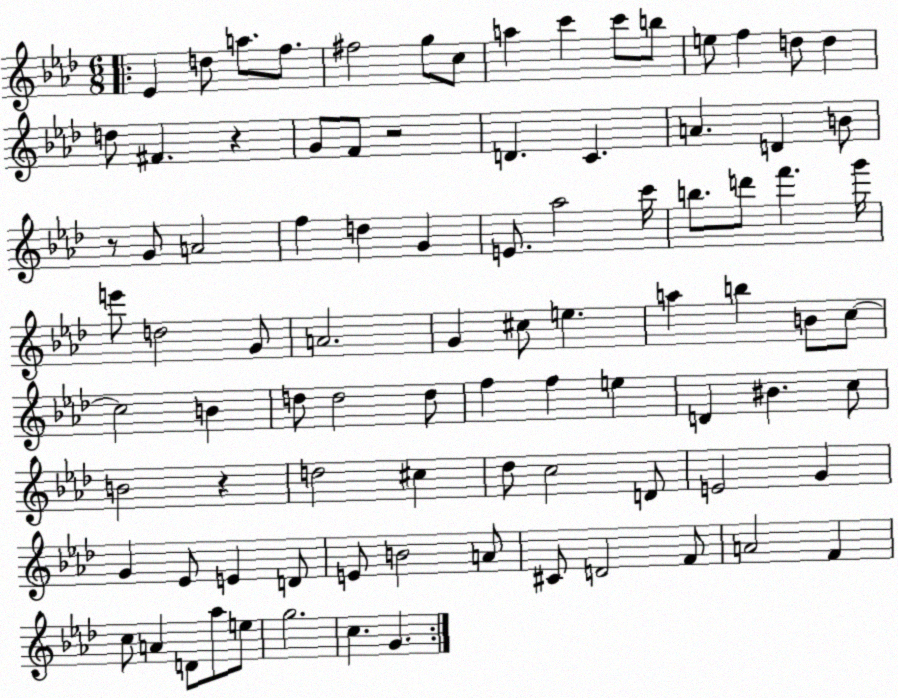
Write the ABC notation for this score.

X:1
T:
M:6/8
L:1/8
K:Ab
|: E2 =d =a3/2 f3/2 | ^f4 g c | =a2 c'2 c' =b | =e f2 =d =d2 |
=d ^F3 z2 | G F z4 | =D3 C3 | =A3 =D2 =B |
z G =A4 | f2 =d2 G2 | =E3/2 a4 c'/2 | =b3/2 =d' f'3 g'/2 |
=e' =d4 G | =A6 | G2 ^c =e3 | =a2 =b2 =B c- |
c4 =B2 | =d =d4 =d | f2 f2 =e2 | =D2 ^B3 c |
=B4 z2 | =d4 ^c2 | d c4 =D | =E4 G2 |
G2 E =E2 =D | =E =B4 =A | ^C =D4 F | =A4 F2 |
c =A2 =D _a =e | g6 | c3 G3 :|